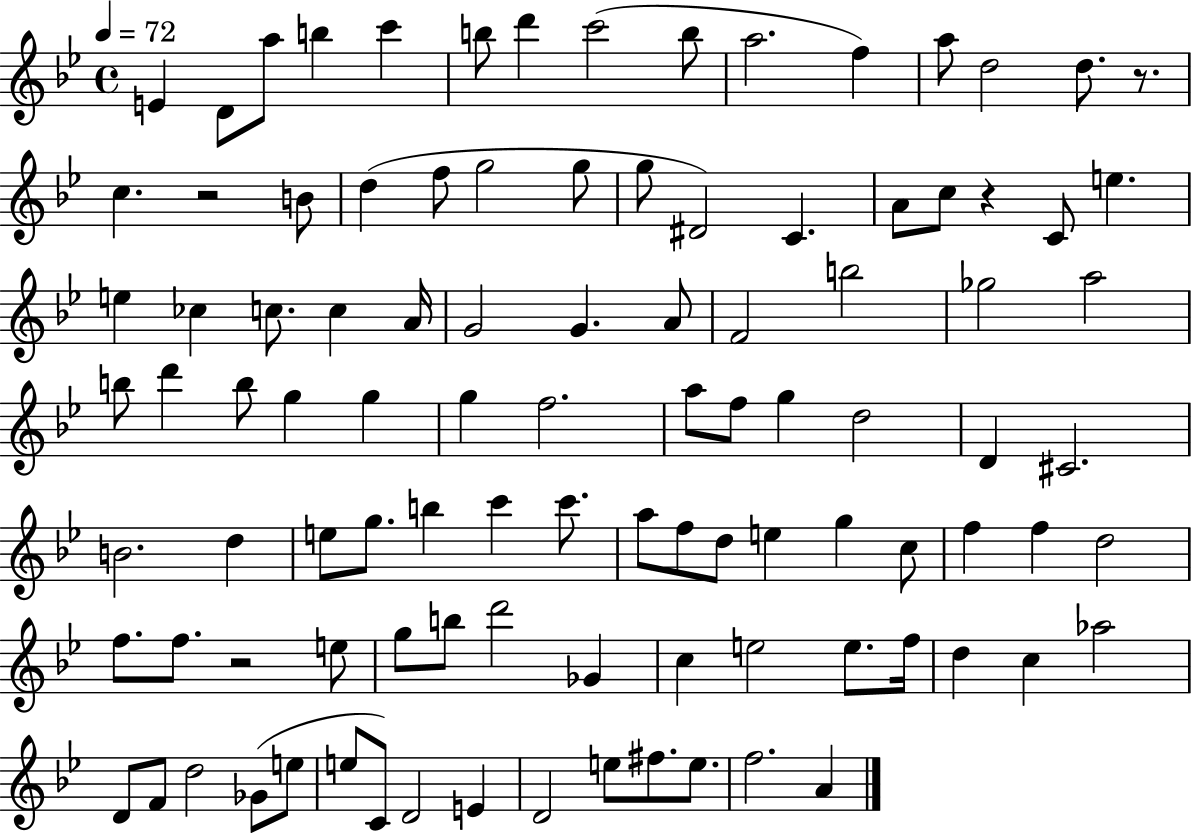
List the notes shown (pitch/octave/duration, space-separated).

E4/q D4/e A5/e B5/q C6/q B5/e D6/q C6/h B5/e A5/h. F5/q A5/e D5/h D5/e. R/e. C5/q. R/h B4/e D5/q F5/e G5/h G5/e G5/e D#4/h C4/q. A4/e C5/e R/q C4/e E5/q. E5/q Cb5/q C5/e. C5/q A4/s G4/h G4/q. A4/e F4/h B5/h Gb5/h A5/h B5/e D6/q B5/e G5/q G5/q G5/q F5/h. A5/e F5/e G5/q D5/h D4/q C#4/h. B4/h. D5/q E5/e G5/e. B5/q C6/q C6/e. A5/e F5/e D5/e E5/q G5/q C5/e F5/q F5/q D5/h F5/e. F5/e. R/h E5/e G5/e B5/e D6/h Gb4/q C5/q E5/h E5/e. F5/s D5/q C5/q Ab5/h D4/e F4/e D5/h Gb4/e E5/e E5/e C4/e D4/h E4/q D4/h E5/e F#5/e. E5/e. F5/h. A4/q